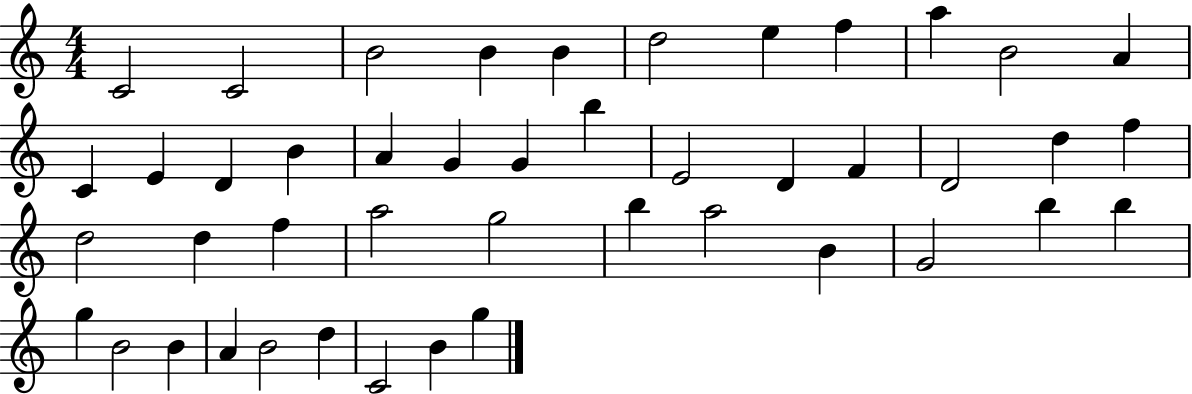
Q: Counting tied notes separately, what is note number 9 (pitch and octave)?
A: A5